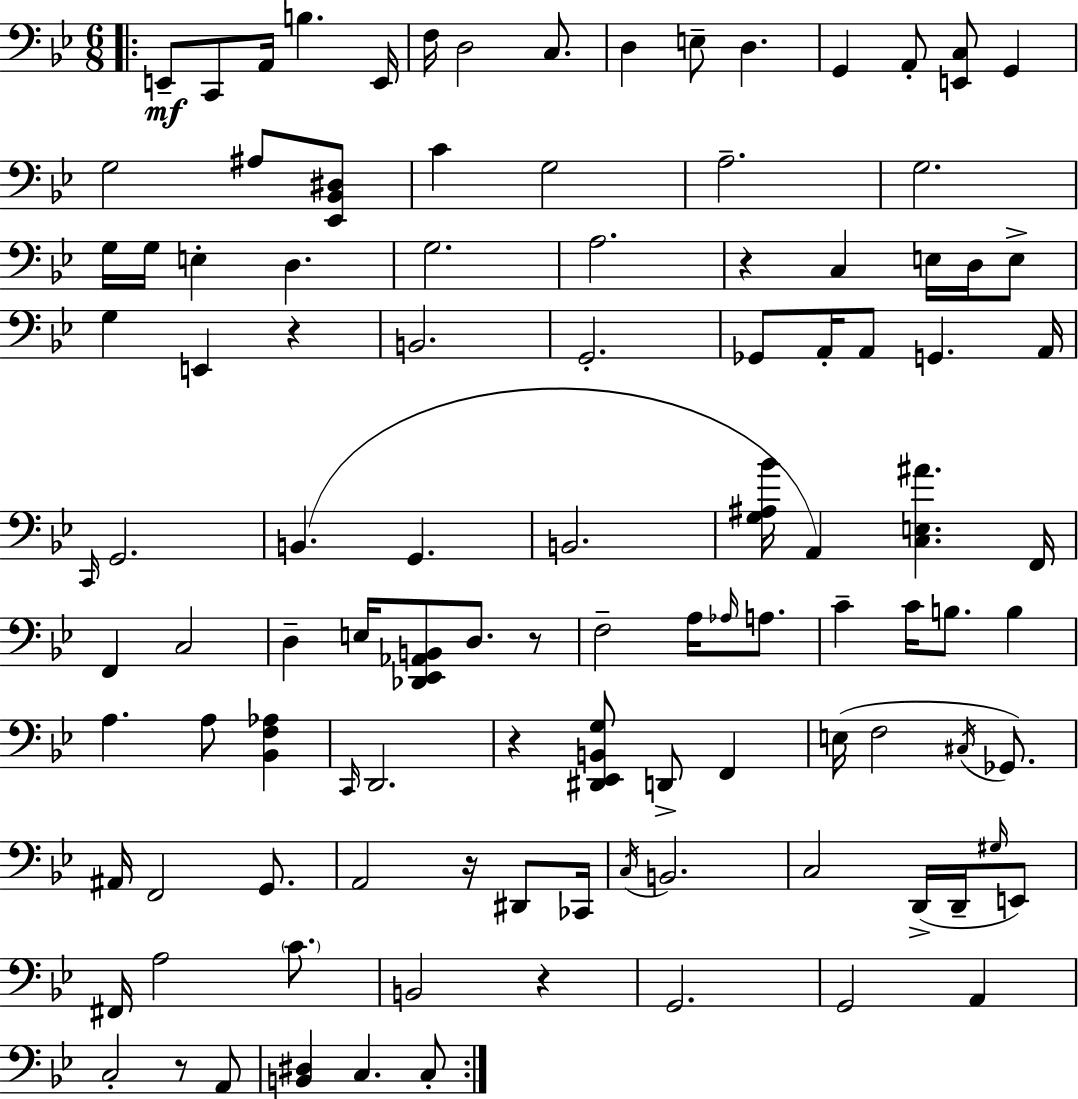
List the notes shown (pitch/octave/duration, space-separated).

E2/e C2/e A2/s B3/q. E2/s F3/s D3/h C3/e. D3/q E3/e D3/q. G2/q A2/e [E2,C3]/e G2/q G3/h A#3/e [Eb2,Bb2,D#3]/e C4/q G3/h A3/h. G3/h. G3/s G3/s E3/q D3/q. G3/h. A3/h. R/q C3/q E3/s D3/s E3/e G3/q E2/q R/q B2/h. G2/h. Gb2/e A2/s A2/e G2/q. A2/s {C2/s} G2/h. B2/q. G2/q. B2/h. [G3,A#3,Bb4]/s A2/q [C3,E3,A#4]/q. F2/s F2/q C3/h D3/q E3/s [Db2,Eb2,Ab2,B2]/e D3/e. R/e F3/h A3/s {Ab3/s} A3/e. C4/q C4/s B3/e. B3/q A3/q. A3/e [Bb2,F3,Ab3]/q {C2/s} D2/h. R/q [D#2,Eb2,B2,G3]/e D2/e F2/q E3/s F3/h {C#3/s} Gb2/e. A#2/s F2/h G2/e. A2/h R/s D#2/e Cb2/s {C3/s} B2/h. C3/h D2/s D2/s {G#3/s} E2/e F#2/s A3/h C4/e. B2/h R/q G2/h. G2/h A2/q C3/h R/e A2/e [B2,D#3]/q C3/q. C3/e